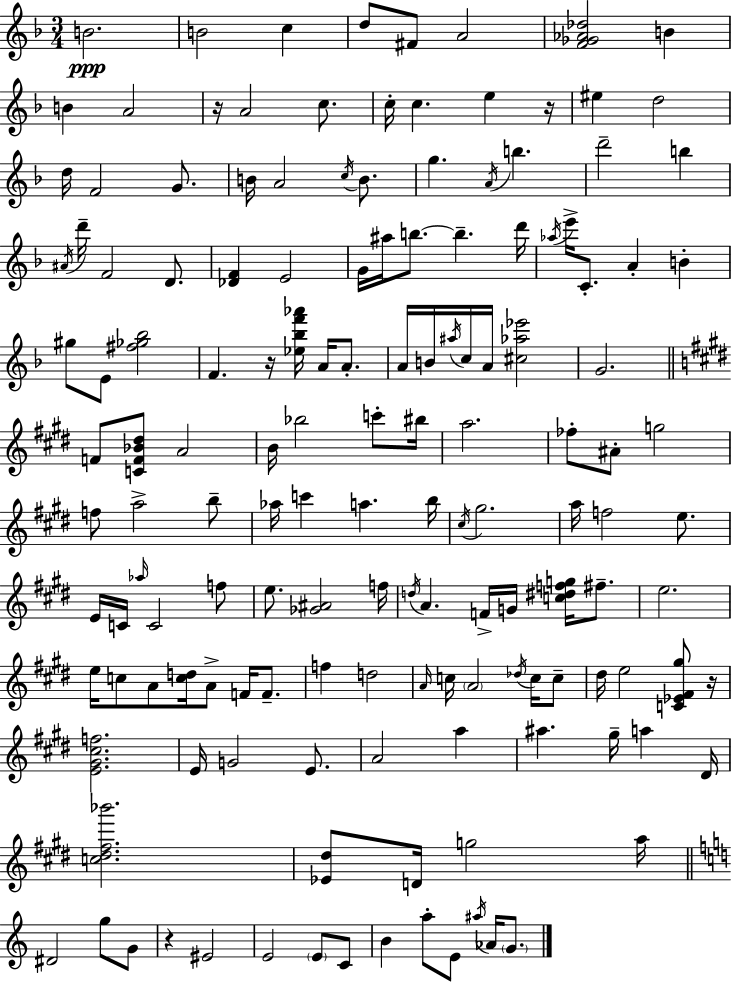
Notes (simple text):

B4/h. B4/h C5/q D5/e F#4/e A4/h [F4,Gb4,Ab4,Db5]/h B4/q B4/q A4/h R/s A4/h C5/e. C5/s C5/q. E5/q R/s E#5/q D5/h D5/s F4/h G4/e. B4/s A4/h {C5/s} B4/e. G5/q. {A4/s} B5/q. D6/h B5/q {A#4/s} D6/s F4/h D4/e. [Db4,F4]/q E4/h G4/s A#5/s B5/e. B5/q. D6/s {Ab5/s} E6/s C4/e. A4/q B4/q G#5/e E4/e [F#5,Gb5,Bb5]/h F4/q. R/s [Eb5,Bb5,F6,Ab6]/s A4/s A4/e. A4/s B4/s {A#5/s} C5/s A4/s [C#5,Ab5,Eb6]/h G4/h. F4/e [C4,F4,Bb4,D#5]/e A4/h B4/s Bb5/h C6/e B#5/s A5/h. Fb5/e A#4/e G5/h F5/e A5/h B5/e Ab5/s C6/q A5/q. B5/s {C#5/s} G#5/h. A5/s F5/h E5/e. E4/s C4/s {Ab5/s} C4/h F5/e E5/e. [Gb4,A#4]/h F5/s {D5/s} A4/q. F4/s G4/s [C5,D#5,F5,G5]/s F#5/e. E5/h. E5/s C5/e A4/e [C5,D5]/s A4/e F4/s F4/e. F5/q D5/h {A4/s} C5/s A4/h {Db5/s} C5/s C5/e D#5/s E5/h [C4,Eb4,F#4,G#5]/e R/s [E4,G#4,C#5,F5]/h. E4/s G4/h E4/e. A4/h A5/q A#5/q. G#5/s A5/q D#4/s [C5,D#5,F#5,Bb6]/h. [Eb4,D#5]/e D4/s G5/h A5/s D#4/h G5/e G4/e R/q E#4/h E4/h E4/e C4/e B4/q A5/e E4/e {A#5/s} Ab4/s G4/e.